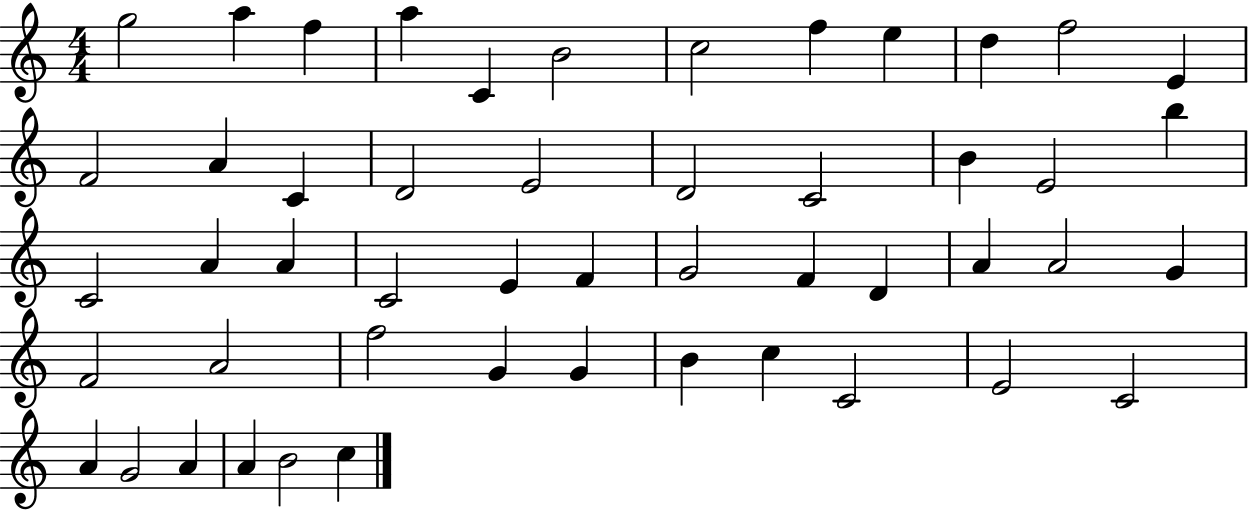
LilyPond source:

{
  \clef treble
  \numericTimeSignature
  \time 4/4
  \key c \major
  g''2 a''4 f''4 | a''4 c'4 b'2 | c''2 f''4 e''4 | d''4 f''2 e'4 | \break f'2 a'4 c'4 | d'2 e'2 | d'2 c'2 | b'4 e'2 b''4 | \break c'2 a'4 a'4 | c'2 e'4 f'4 | g'2 f'4 d'4 | a'4 a'2 g'4 | \break f'2 a'2 | f''2 g'4 g'4 | b'4 c''4 c'2 | e'2 c'2 | \break a'4 g'2 a'4 | a'4 b'2 c''4 | \bar "|."
}